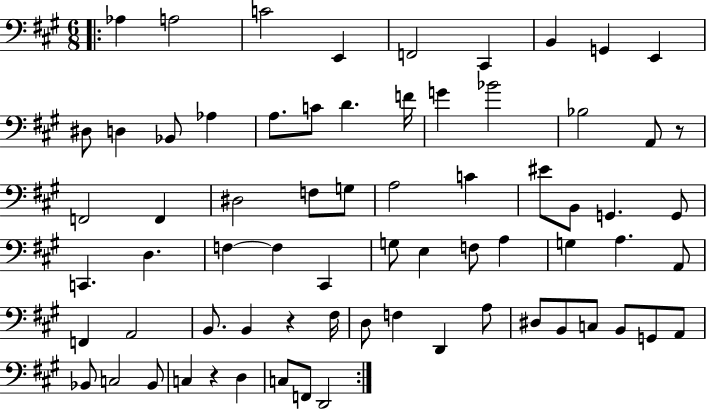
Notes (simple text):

Ab3/q A3/h C4/h E2/q F2/h C#2/q B2/q G2/q E2/q D#3/e D3/q Bb2/e Ab3/q A3/e. C4/e D4/q. F4/s G4/q Bb4/h Bb3/h A2/e R/e F2/h F2/q D#3/h F3/e G3/e A3/h C4/q E#4/e B2/e G2/q. G2/e C2/q. D3/q. F3/q F3/q C#2/q G3/e E3/q F3/e A3/q G3/q A3/q. A2/e F2/q A2/h B2/e. B2/q R/q F#3/s D3/e F3/q D2/q A3/e D#3/e B2/e C3/e B2/e G2/e A2/e Bb2/e C3/h Bb2/e C3/q R/q D3/q C3/e F2/e D2/h